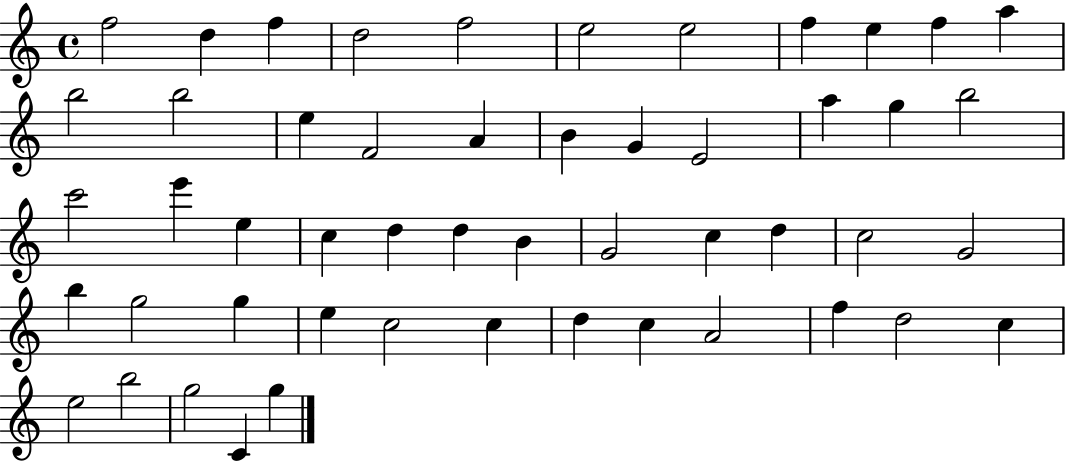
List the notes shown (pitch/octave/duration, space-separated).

F5/h D5/q F5/q D5/h F5/h E5/h E5/h F5/q E5/q F5/q A5/q B5/h B5/h E5/q F4/h A4/q B4/q G4/q E4/h A5/q G5/q B5/h C6/h E6/q E5/q C5/q D5/q D5/q B4/q G4/h C5/q D5/q C5/h G4/h B5/q G5/h G5/q E5/q C5/h C5/q D5/q C5/q A4/h F5/q D5/h C5/q E5/h B5/h G5/h C4/q G5/q